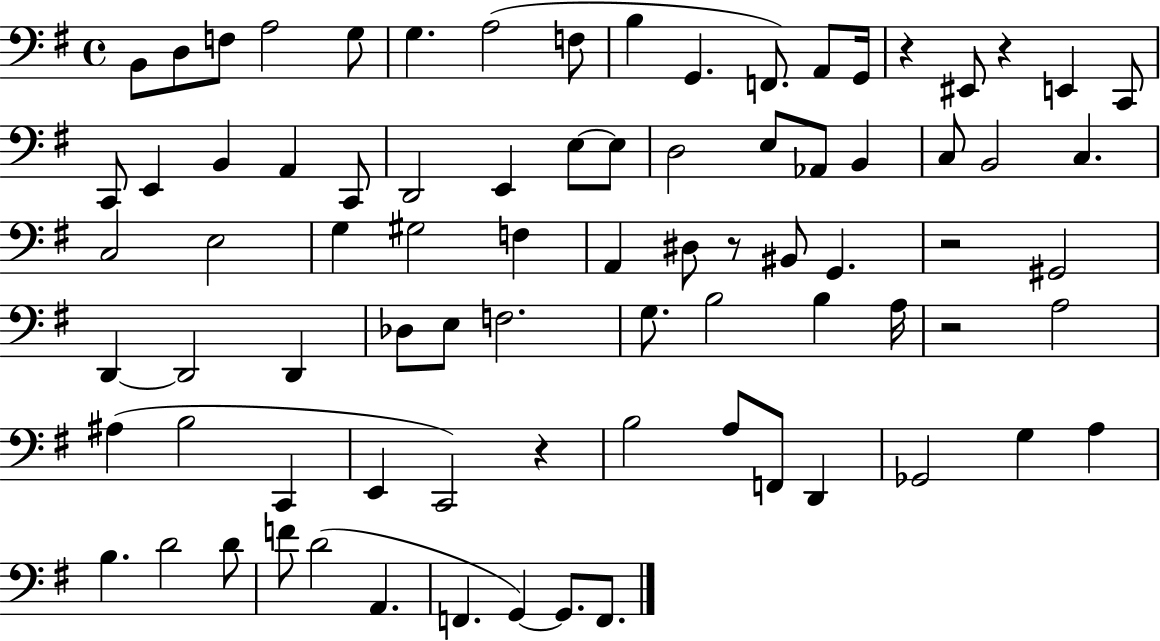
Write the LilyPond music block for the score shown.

{
  \clef bass
  \time 4/4
  \defaultTimeSignature
  \key g \major
  b,8 d8 f8 a2 g8 | g4. a2( f8 | b4 g,4. f,8.) a,8 g,16 | r4 eis,8 r4 e,4 c,8 | \break c,8 e,4 b,4 a,4 c,8 | d,2 e,4 e8~ e8 | d2 e8 aes,8 b,4 | c8 b,2 c4. | \break c2 e2 | g4 gis2 f4 | a,4 dis8 r8 bis,8 g,4. | r2 gis,2 | \break d,4~ d,2 d,4 | des8 e8 f2. | g8. b2 b4 a16 | r2 a2 | \break ais4( b2 c,4 | e,4 c,2) r4 | b2 a8 f,8 d,4 | ges,2 g4 a4 | \break b4. d'2 d'8 | f'8 d'2( a,4. | f,4. g,4~) g,8. f,8. | \bar "|."
}